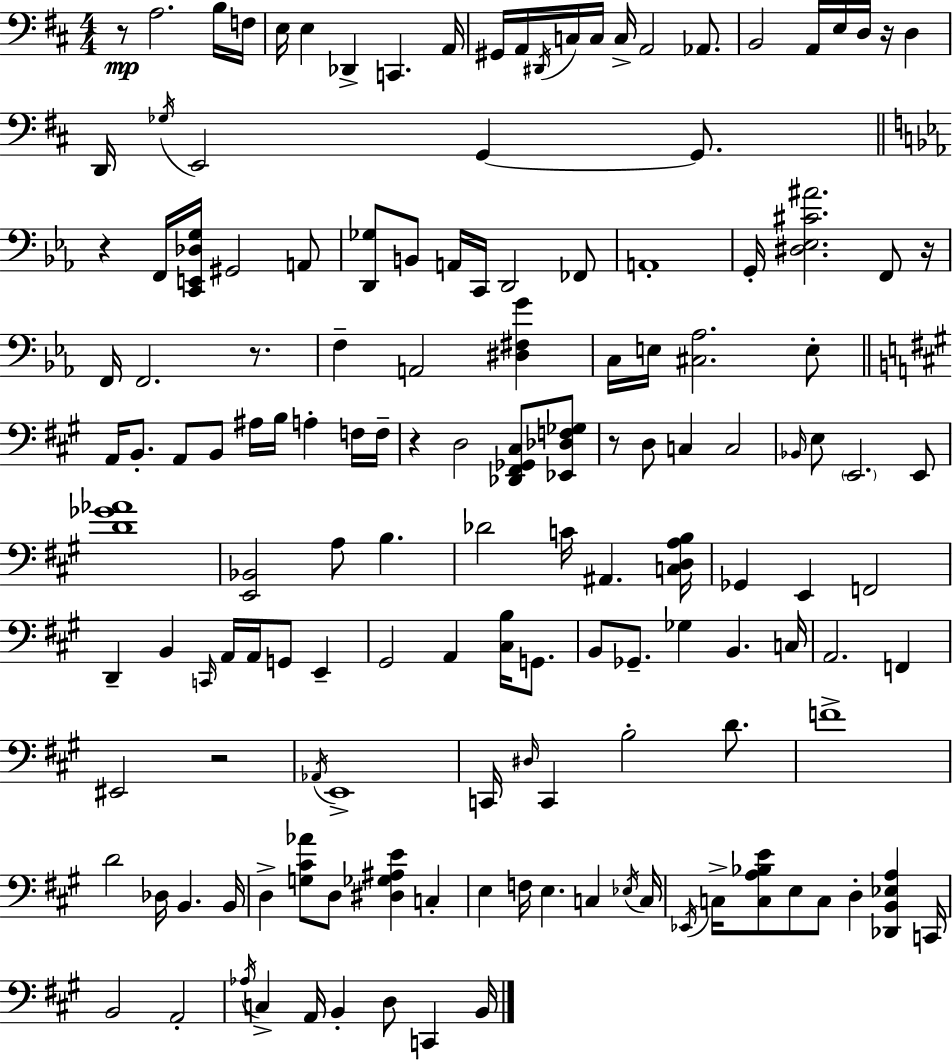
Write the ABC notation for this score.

X:1
T:
M:4/4
L:1/8
K:D clef=bass
!mp!z A,6 B,/2 =F,/2 | E,/2 E,2 !accent!_D,,2 =C,,3 A,,/2 | ^G,,/2 A,,/2 {/^D,,/2} =C,/2 =C,/2 !accent!=C,/2 A,,4 _A,,3/2 | B,,4 A,,/2 E,/2 D,/2 z/2 D,2 |
D,,/2 {/_G,/2} E,,4 =G,,2- =G,,3/2 ||
K:Eb clef=bass
z2 F,,/2 [C,,=E,,_D,G,]/2 ^G,,4 =A,, | [D,,_G,] =B,, =A,,/2 C,,/2 D,,4 _F,, | .=A,,8 | .G,,/2 [^D,E,^C^A]6 F,, z/2 |
F,,/2 F,,6 z3/2 | !tenuto!F,2 =A,,4 [^D,^F,G]2 | C,/2 =E,/2 [^C,A,]6 .=E, ||
K:A clef=bass
A,,/2 .B,,3/2 A,, B,, ^A,/2 B,/2 .=A,2 =F,/2 !tenuto!=F,/2 | z2 D,4 [_D,,F,,_G,,C,] [_E,,_D,=F,_G,] | z D, =C,2 =C,4 | {_B,,/2} E, E,,6 E,, |
[D_G_A]8 | [E,,_B,,]4 A, =B,3 | _D4 =C/2 ^A,,3 [=C,=D,=A,B,]/2 | _G,,2 E,,2 =F,,4 |
!tenuto!D,,2 B,,2 {=C,,/2} A,,/2 A,,/2 =G,, !tenuto!E,,2 | G,,4 A,,2 [C,B,]/2 =G,,3/2 | B,, !tenuto!_G,,3/2 _G,2 B,,3 =C,/2 | A,,6 =F,,2 |
^E,,4 z4 | {/_A,,/2} !accent!E,,8 | =C,,/2 {^D,/2} =C,,2 .B,4 =D3/2 | !accent!=F8 |
D4 _D,/2 B,,3 B,,/2 | !accent!D,2 [=G,C_A] D, [^D,_G,^A,E]2 .=C,2 | E,2 =F,/2 E,3 =C,2 {/_E,/2} =C,/2 | {/_E,,/2} !accent!=C,/2 [=C,A,_B,=E] =E, =C, .D,2 [_D,,=B,,_E,A,]2 =C,,/2 |
B,,4 .A,,4 | {/_A,/2} !accent!=C,2 =A,,/2 .B,,2 D, =C,,2 B,,/2 |]